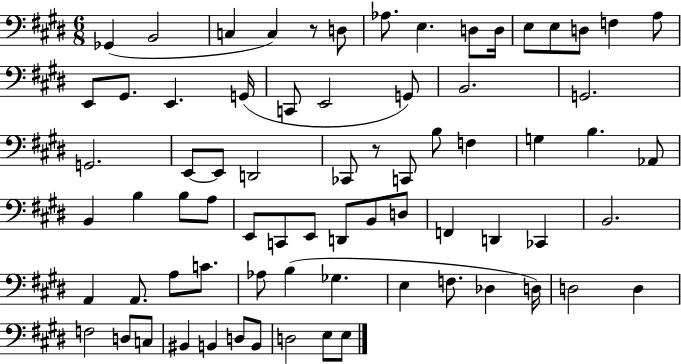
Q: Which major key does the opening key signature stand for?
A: E major